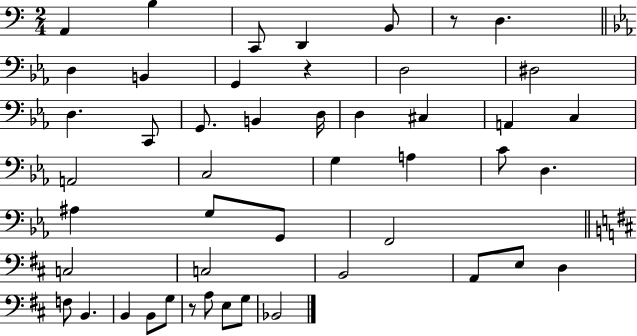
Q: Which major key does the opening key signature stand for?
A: C major